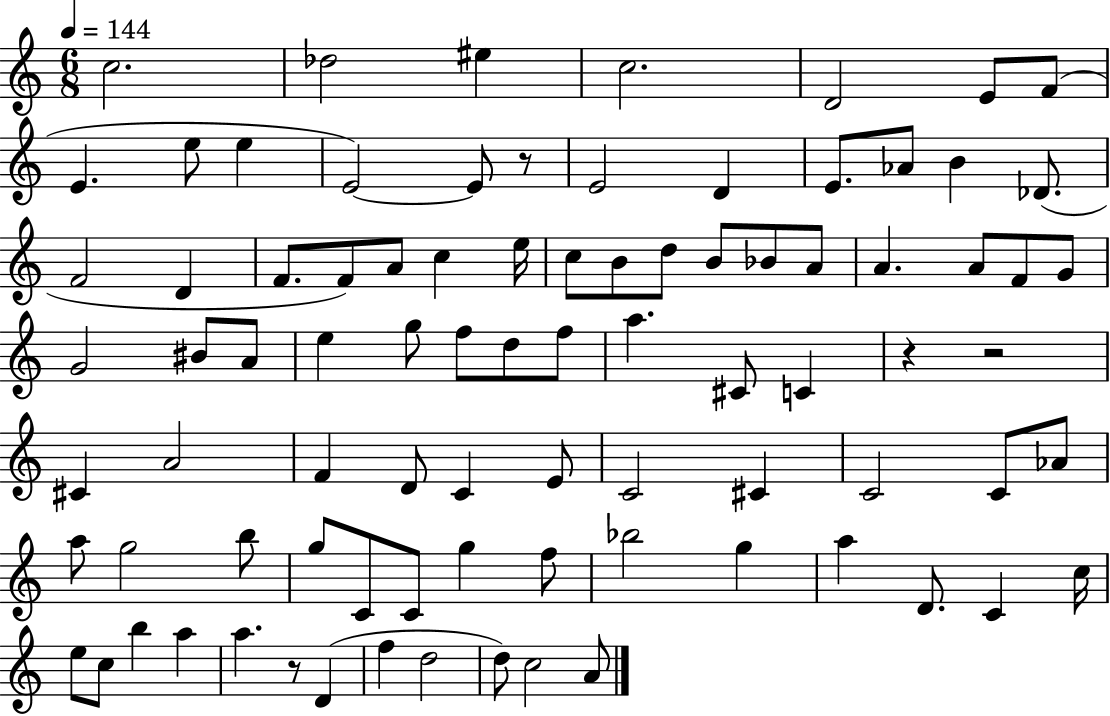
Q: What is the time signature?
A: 6/8